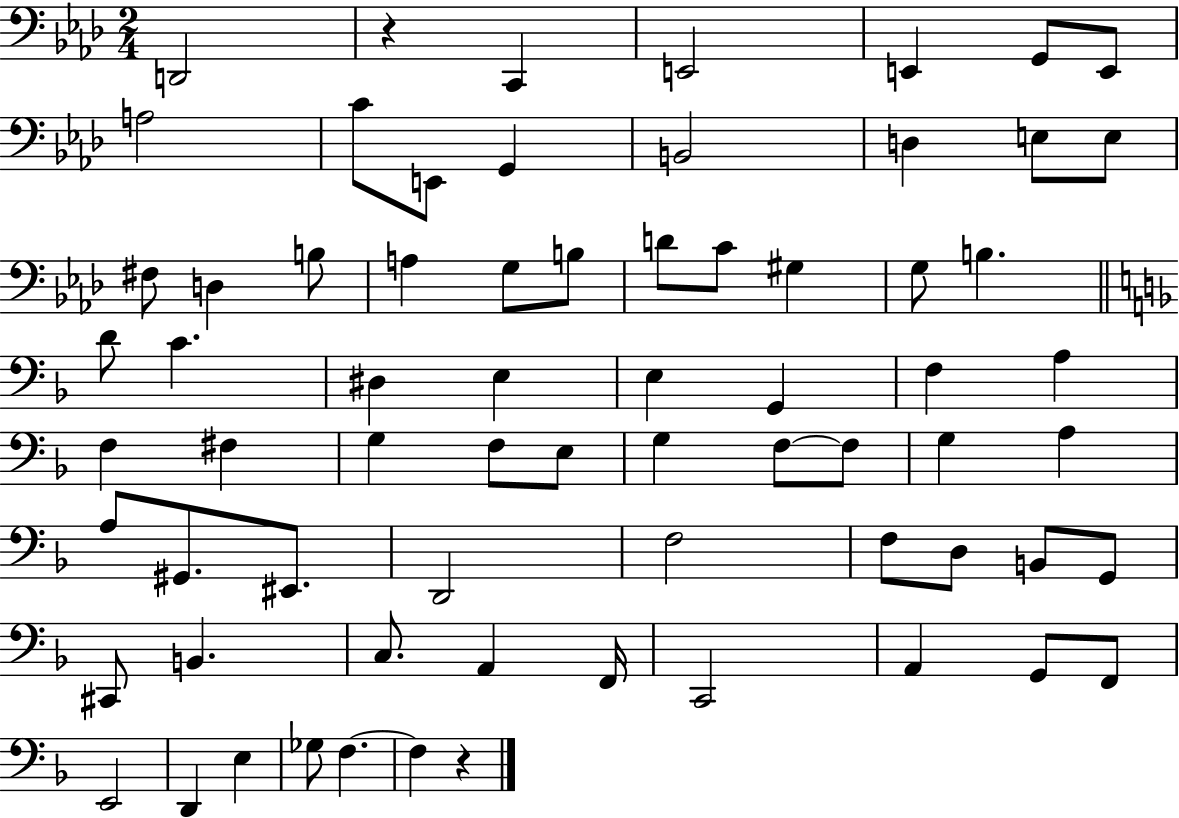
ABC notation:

X:1
T:
M:2/4
L:1/8
K:Ab clef=bass
=D,,4 | z2 C,,2 | =E,,4 | =E,,2 G,, =E,, |
=A,4 | C =E,, G,,2 | =B,,4 | =D,2 =E, =E, |
^F, =D,2 =B, | =A,2 G, =B, | =D C ^G,2 | G, =B,3 ||
K:F clef=bass
D C3 | ^D,2 E,2 | E,2 G,,2 | F,2 A,2 |
F,2 ^F,2 | G,2 F, E, | G,2 F,- F, | G,2 A,2 |
A, ^G,,3/2 ^E,,3/2 | D,,4 | F,4 | F, D, =B,, G,, |
^C,, =B,,3 | C,3/2 A,,2 F,,/2 | C,,4 | A,,2 G,, F,, |
E,,4 | D,,2 E,2 | _G, F,3- | F,2 z2 |]